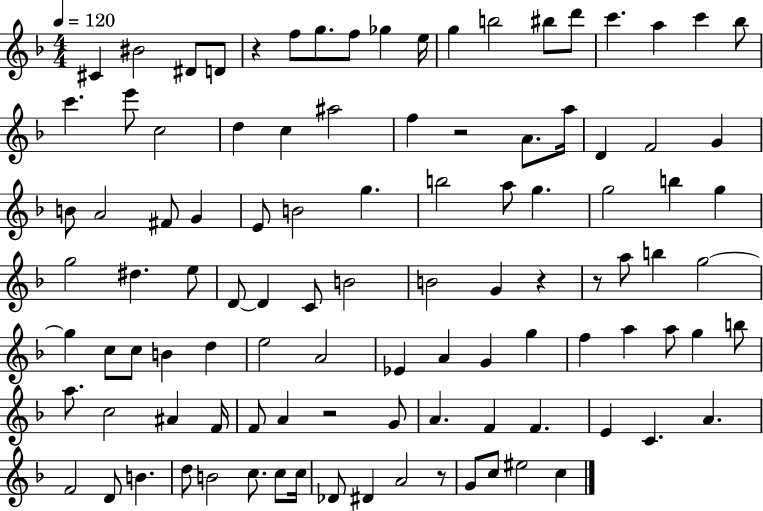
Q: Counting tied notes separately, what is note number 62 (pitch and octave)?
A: Eb4